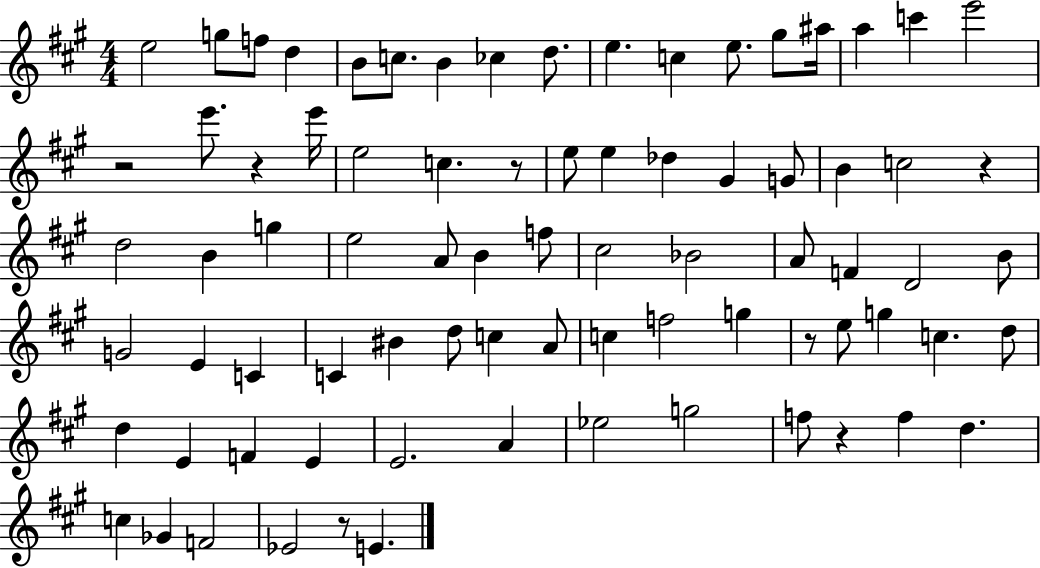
{
  \clef treble
  \numericTimeSignature
  \time 4/4
  \key a \major
  e''2 g''8 f''8 d''4 | b'8 c''8. b'4 ces''4 d''8. | e''4. c''4 e''8. gis''8 ais''16 | a''4 c'''4 e'''2 | \break r2 e'''8. r4 e'''16 | e''2 c''4. r8 | e''8 e''4 des''4 gis'4 g'8 | b'4 c''2 r4 | \break d''2 b'4 g''4 | e''2 a'8 b'4 f''8 | cis''2 bes'2 | a'8 f'4 d'2 b'8 | \break g'2 e'4 c'4 | c'4 bis'4 d''8 c''4 a'8 | c''4 f''2 g''4 | r8 e''8 g''4 c''4. d''8 | \break d''4 e'4 f'4 e'4 | e'2. a'4 | ees''2 g''2 | f''8 r4 f''4 d''4. | \break c''4 ges'4 f'2 | ees'2 r8 e'4. | \bar "|."
}